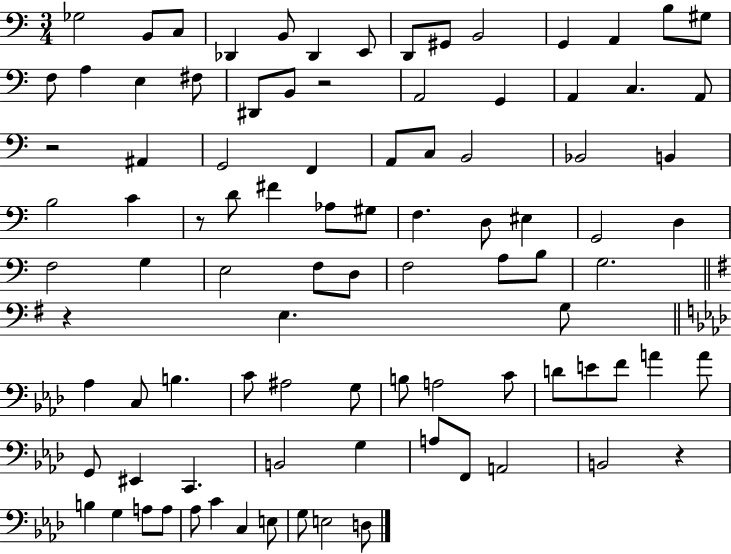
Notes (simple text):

Gb3/h B2/e C3/e Db2/q B2/e Db2/q E2/e D2/e G#2/e B2/h G2/q A2/q B3/e G#3/e F3/e A3/q E3/q F#3/e D#2/e B2/e R/h A2/h G2/q A2/q C3/q. A2/e R/h A#2/q G2/h F2/q A2/e C3/e B2/h Bb2/h B2/q B3/h C4/q R/e D4/e F#4/q Ab3/e G#3/e F3/q. D3/e E#3/q G2/h D3/q F3/h G3/q E3/h F3/e D3/e F3/h A3/e B3/e G3/h. R/q E3/q. G3/e Ab3/q C3/e B3/q. C4/e A#3/h G3/e B3/e A3/h C4/e D4/e E4/e F4/e A4/q A4/e G2/e E#2/q C2/q. B2/h G3/q A3/e F2/e A2/h B2/h R/q B3/q G3/q A3/e A3/e Ab3/e C4/q C3/q E3/e G3/e E3/h D3/e